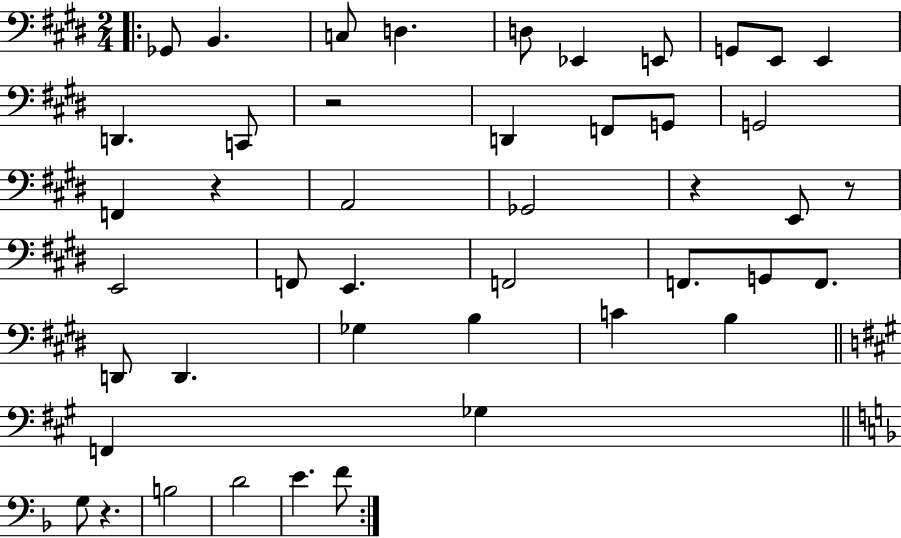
Gb2/e B2/q. C3/e D3/q. D3/e Eb2/q E2/e G2/e E2/e E2/q D2/q. C2/e R/h D2/q F2/e G2/e G2/h F2/q R/q A2/h Gb2/h R/q E2/e R/e E2/h F2/e E2/q. F2/h F2/e. G2/e F2/e. D2/e D2/q. Gb3/q B3/q C4/q B3/q F2/q Gb3/q G3/e R/q. B3/h D4/h E4/q. F4/e